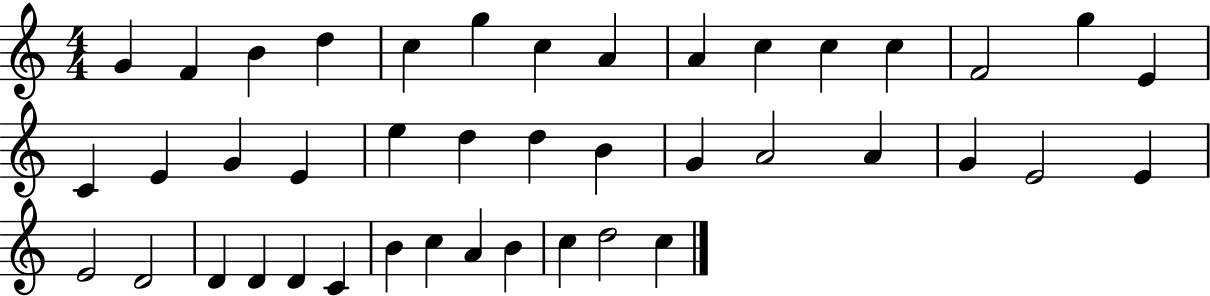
G4/q F4/q B4/q D5/q C5/q G5/q C5/q A4/q A4/q C5/q C5/q C5/q F4/h G5/q E4/q C4/q E4/q G4/q E4/q E5/q D5/q D5/q B4/q G4/q A4/h A4/q G4/q E4/h E4/q E4/h D4/h D4/q D4/q D4/q C4/q B4/q C5/q A4/q B4/q C5/q D5/h C5/q